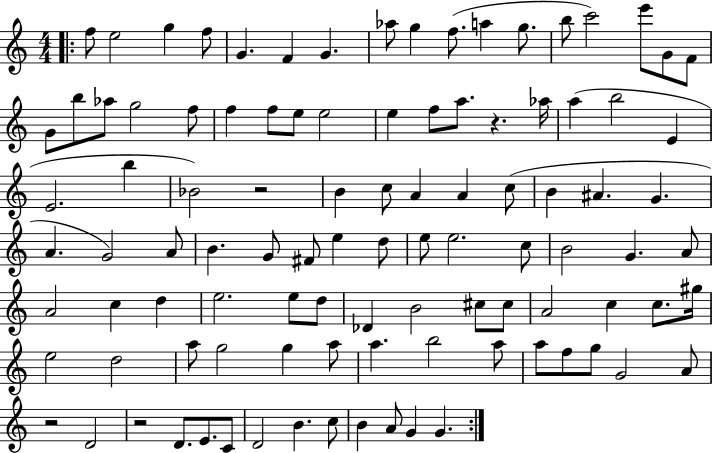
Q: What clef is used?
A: treble